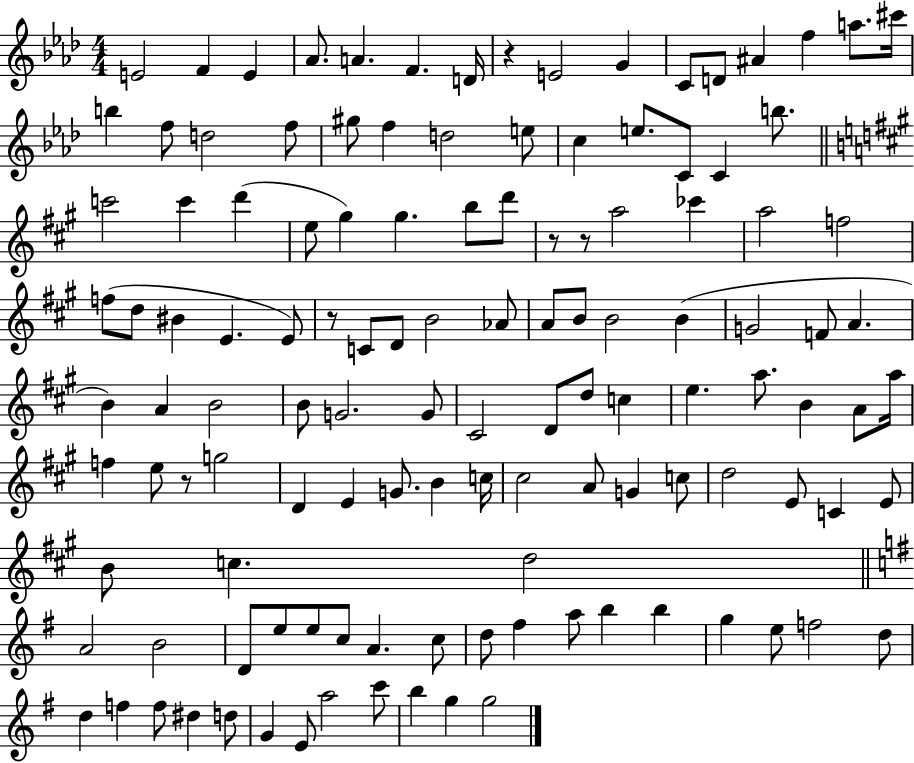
{
  \clef treble
  \numericTimeSignature
  \time 4/4
  \key aes \major
  e'2 f'4 e'4 | aes'8. a'4. f'4. d'16 | r4 e'2 g'4 | c'8 d'8 ais'4 f''4 a''8. cis'''16 | \break b''4 f''8 d''2 f''8 | gis''8 f''4 d''2 e''8 | c''4 e''8. c'8 c'4 b''8. | \bar "||" \break \key a \major c'''2 c'''4 d'''4( | e''8 gis''4) gis''4. b''8 d'''8 | r8 r8 a''2 ces'''4 | a''2 f''2 | \break f''8( d''8 bis'4 e'4. e'8) | r8 c'8 d'8 b'2 aes'8 | a'8 b'8 b'2 b'4( | g'2 f'8 a'4. | \break b'4) a'4 b'2 | b'8 g'2. g'8 | cis'2 d'8 d''8 c''4 | e''4. a''8. b'4 a'8 a''16 | \break f''4 e''8 r8 g''2 | d'4 e'4 g'8. b'4 c''16 | cis''2 a'8 g'4 c''8 | d''2 e'8 c'4 e'8 | \break b'8 c''4. d''2 | \bar "||" \break \key e \minor a'2 b'2 | d'8 e''8 e''8 c''8 a'4. c''8 | d''8 fis''4 a''8 b''4 b''4 | g''4 e''8 f''2 d''8 | \break d''4 f''4 f''8 dis''4 d''8 | g'4 e'8 a''2 c'''8 | b''4 g''4 g''2 | \bar "|."
}